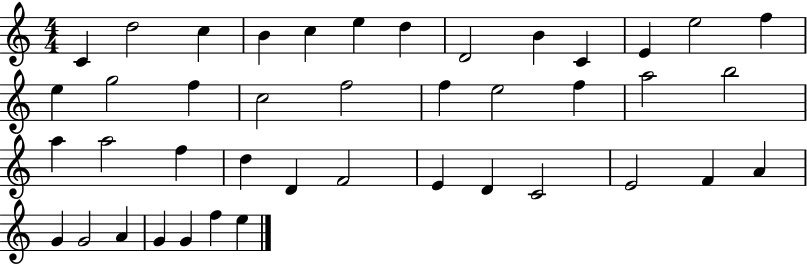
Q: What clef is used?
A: treble